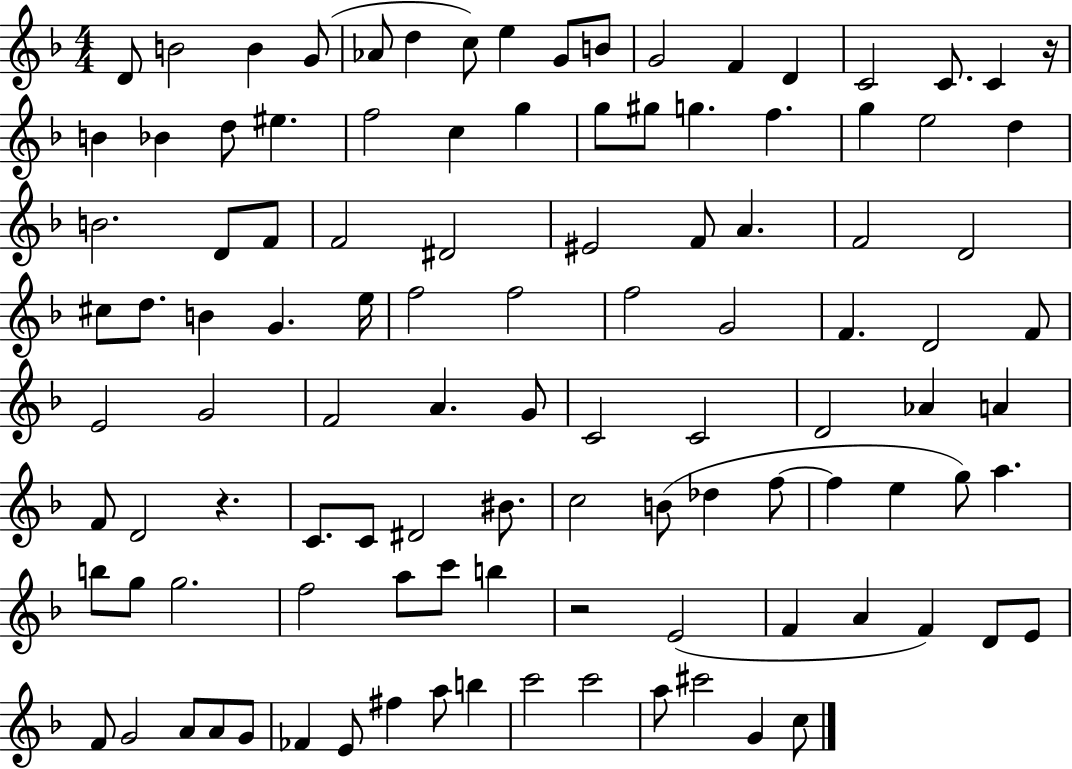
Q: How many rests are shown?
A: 3